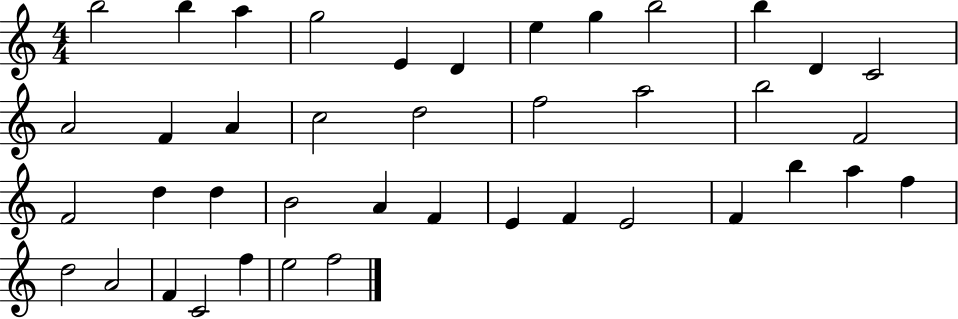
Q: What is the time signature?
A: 4/4